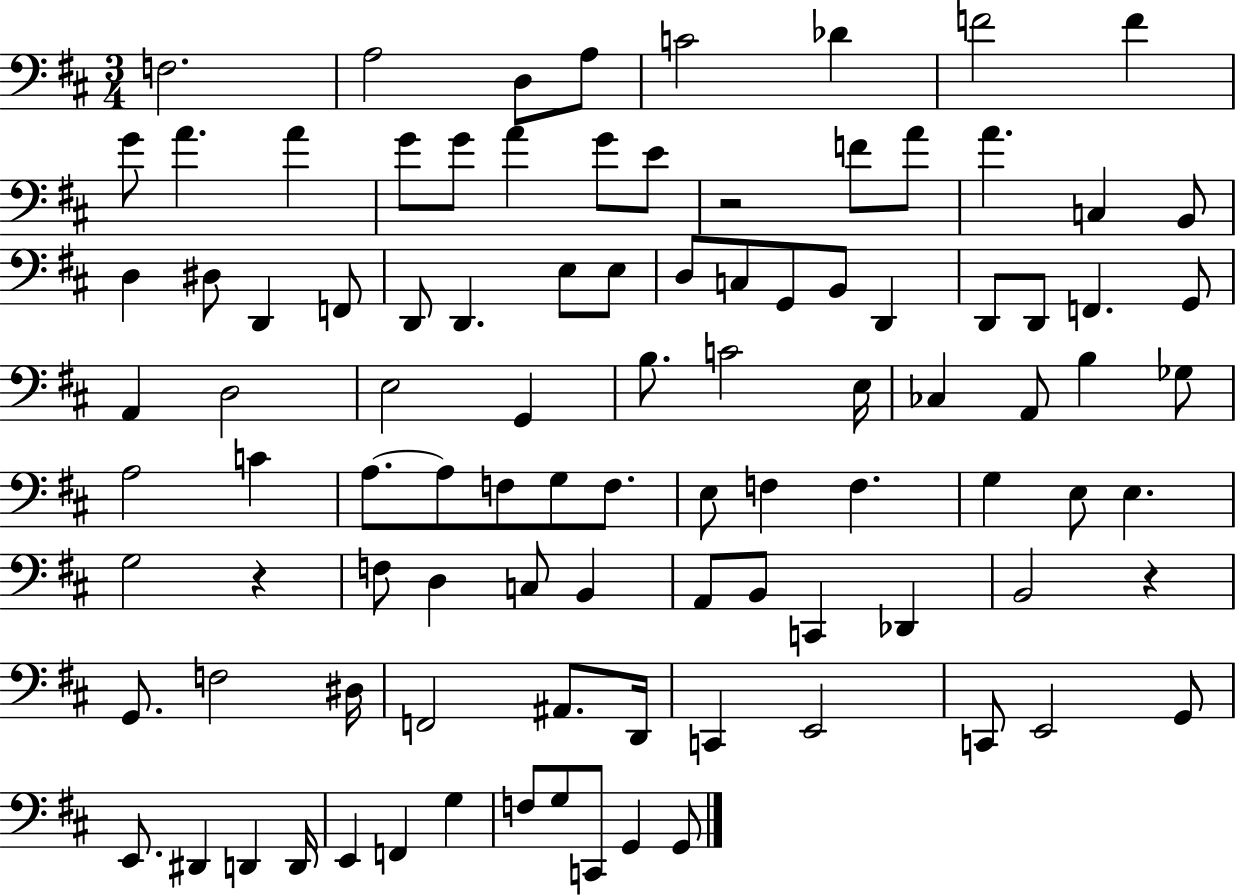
{
  \clef bass
  \numericTimeSignature
  \time 3/4
  \key d \major
  f2. | a2 d8 a8 | c'2 des'4 | f'2 f'4 | \break g'8 a'4. a'4 | g'8 g'8 a'4 g'8 e'8 | r2 f'8 a'8 | a'4. c4 b,8 | \break d4 dis8 d,4 f,8 | d,8 d,4. e8 e8 | d8 c8 g,8 b,8 d,4 | d,8 d,8 f,4. g,8 | \break a,4 d2 | e2 g,4 | b8. c'2 e16 | ces4 a,8 b4 ges8 | \break a2 c'4 | a8.~ a8 f8 g8 f8. | e8 f4 f4. | g4 e8 e4. | \break g2 r4 | f8 d4 c8 b,4 | a,8 b,8 c,4 des,4 | b,2 r4 | \break g,8. f2 dis16 | f,2 ais,8. d,16 | c,4 e,2 | c,8 e,2 g,8 | \break e,8. dis,4 d,4 d,16 | e,4 f,4 g4 | f8 g8 c,8 g,4 g,8 | \bar "|."
}